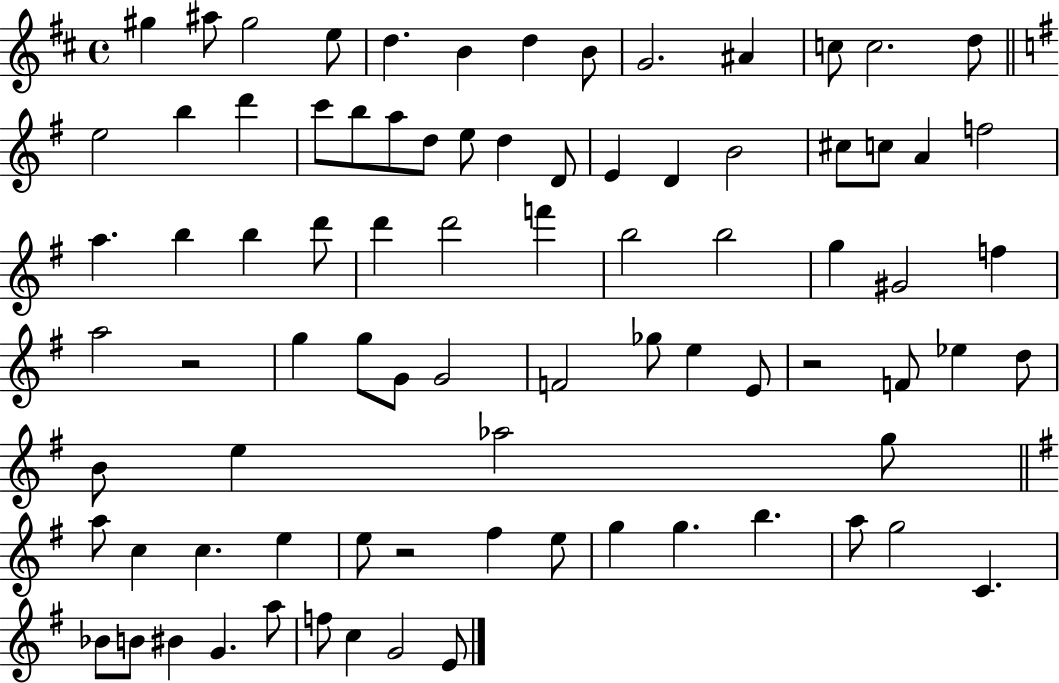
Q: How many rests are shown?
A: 3